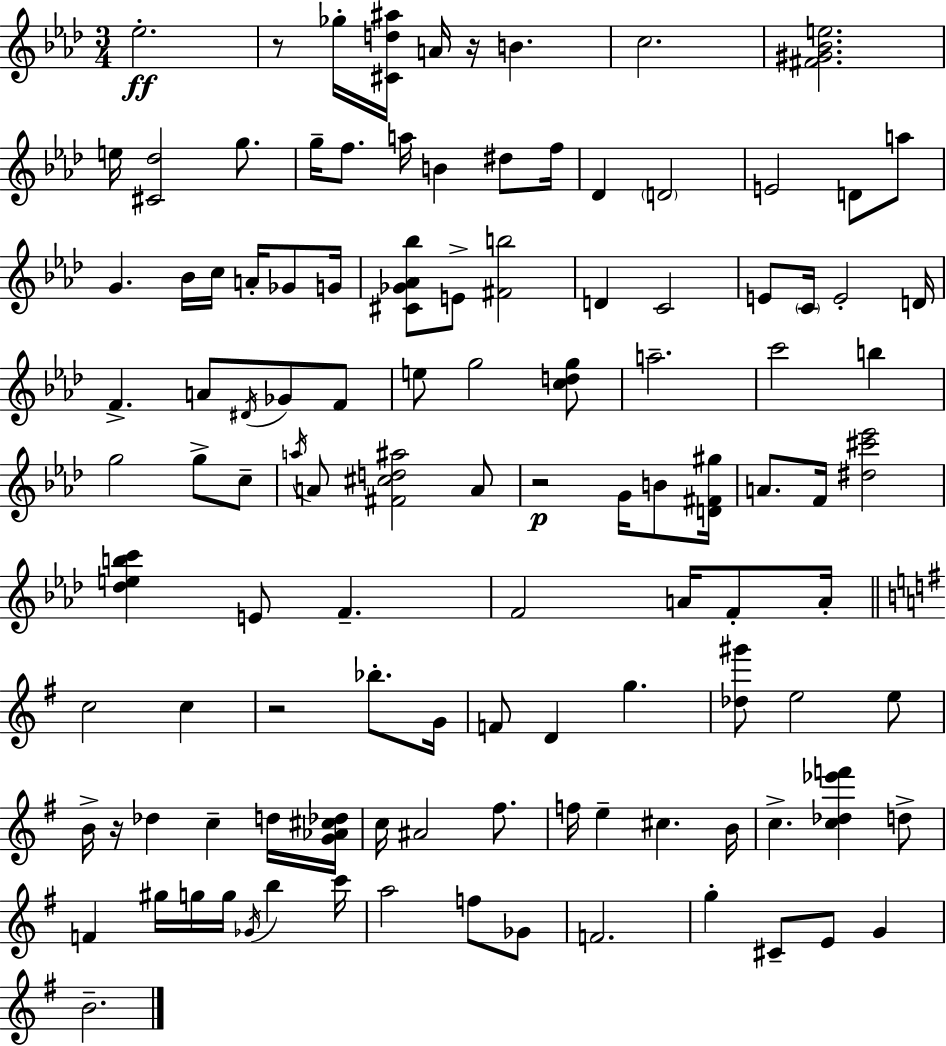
Eb5/h. R/e Gb5/s [C#4,D5,A#5]/s A4/s R/s B4/q. C5/h. [F#4,G#4,Bb4,E5]/h. E5/s [C#4,Db5]/h G5/e. G5/s F5/e. A5/s B4/q D#5/e F5/s Db4/q D4/h E4/h D4/e A5/e G4/q. Bb4/s C5/s A4/s Gb4/e G4/s [C#4,Gb4,Ab4,Bb5]/e E4/e [F#4,B5]/h D4/q C4/h E4/e C4/s E4/h D4/s F4/q. A4/e {D#4/s} Gb4/e F4/e E5/e G5/h [C5,D5,G5]/e A5/h. C6/h B5/q G5/h G5/e C5/e {A5/s} A4/e [F#4,C#5,D5,A#5]/h A4/e R/h G4/s B4/e [D4,F#4,G#5]/s A4/e. F4/s [D#5,C#6,Eb6]/h [Db5,E5,B5,C6]/q E4/e F4/q. F4/h A4/s F4/e A4/s C5/h C5/q R/h Bb5/e. G4/s F4/e D4/q G5/q. [Db5,G#6]/e E5/h E5/e B4/s R/s Db5/q C5/q D5/s [G4,Ab4,C#5,Db5]/s C5/s A#4/h F#5/e. F5/s E5/q C#5/q. B4/s C5/q. [C5,Db5,Eb6,F6]/q D5/e F4/q G#5/s G5/s G5/s {Gb4/s} B5/q C6/s A5/h F5/e Gb4/e F4/h. G5/q C#4/e E4/e G4/q B4/h.